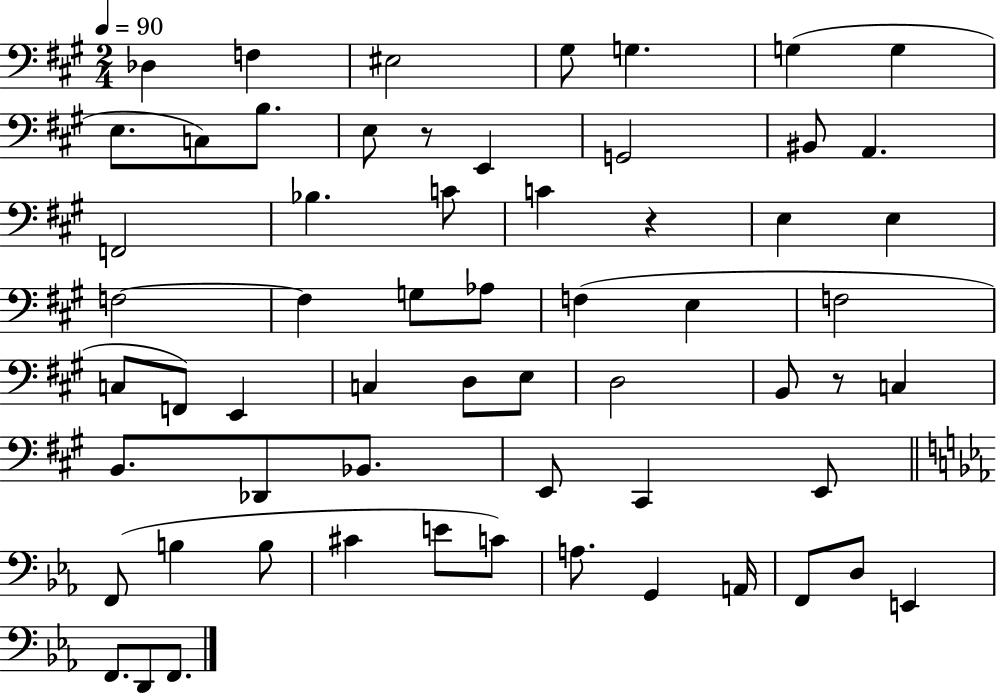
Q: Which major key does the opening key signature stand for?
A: A major